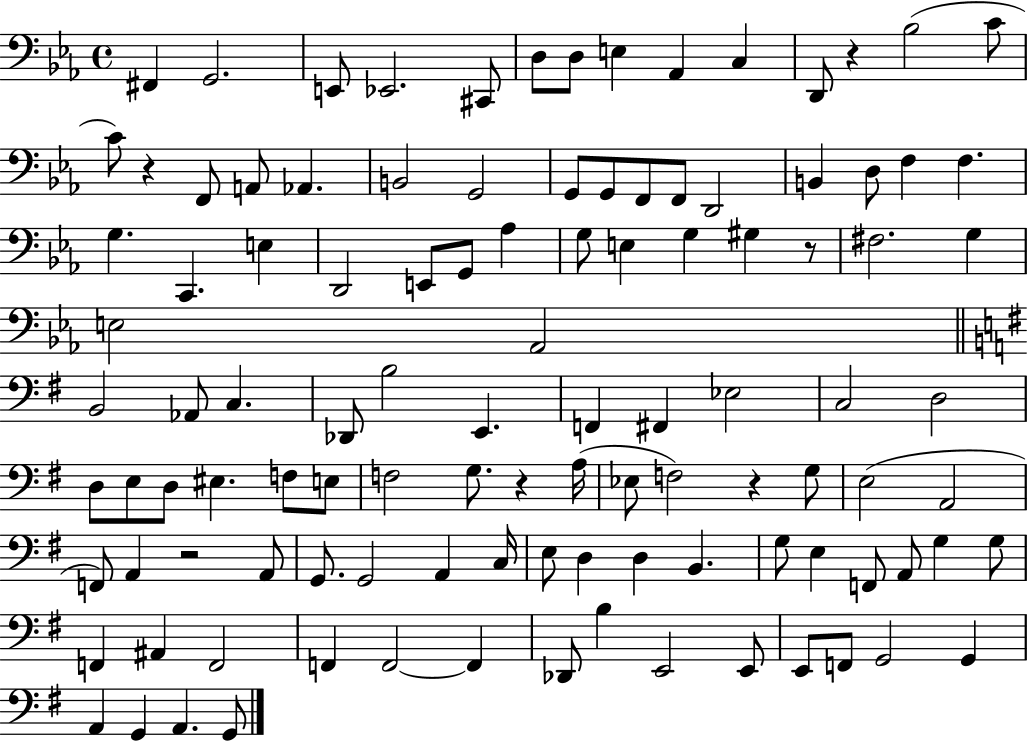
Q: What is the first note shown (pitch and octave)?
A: F#2